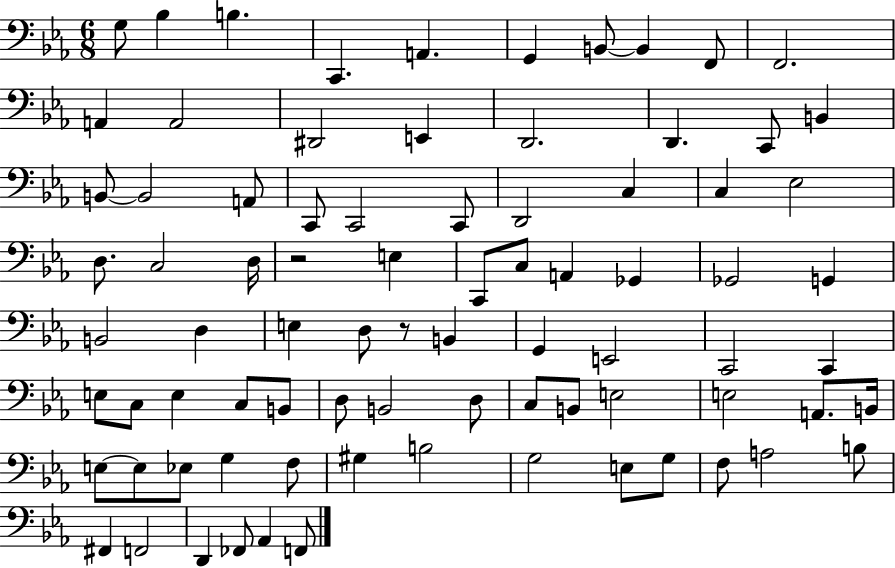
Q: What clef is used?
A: bass